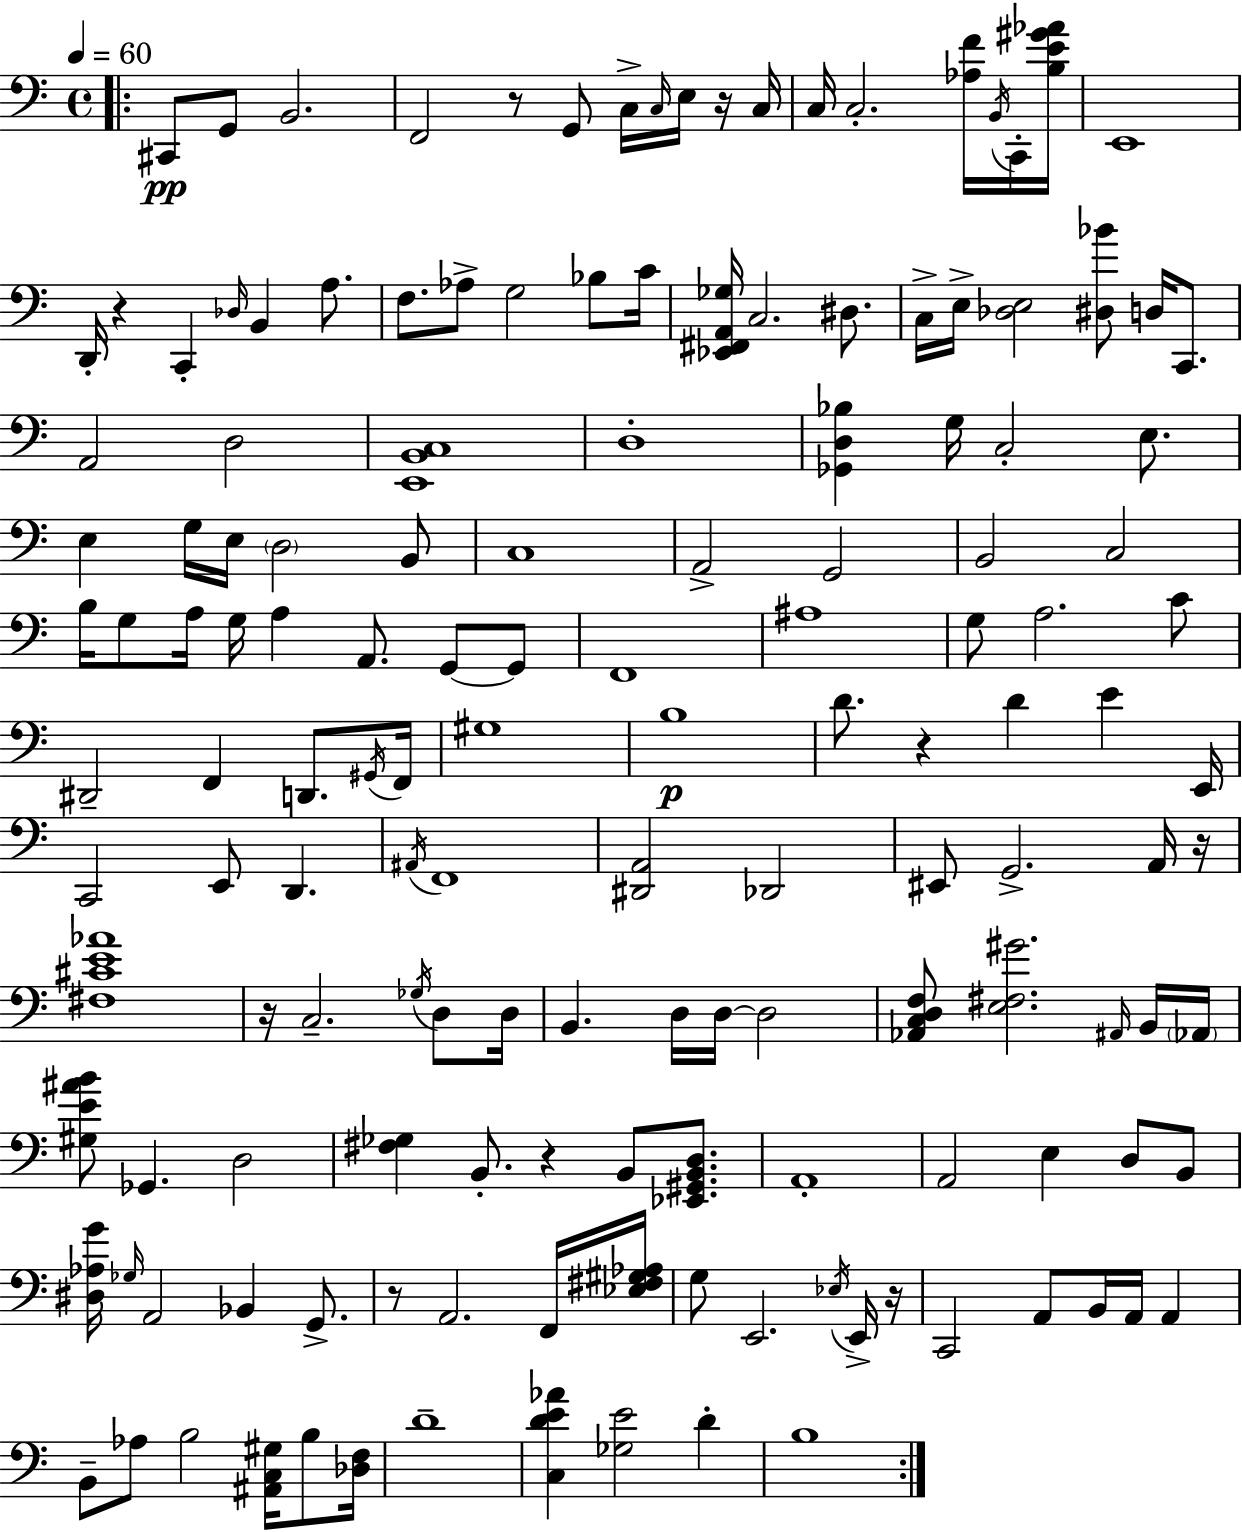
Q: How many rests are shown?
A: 9